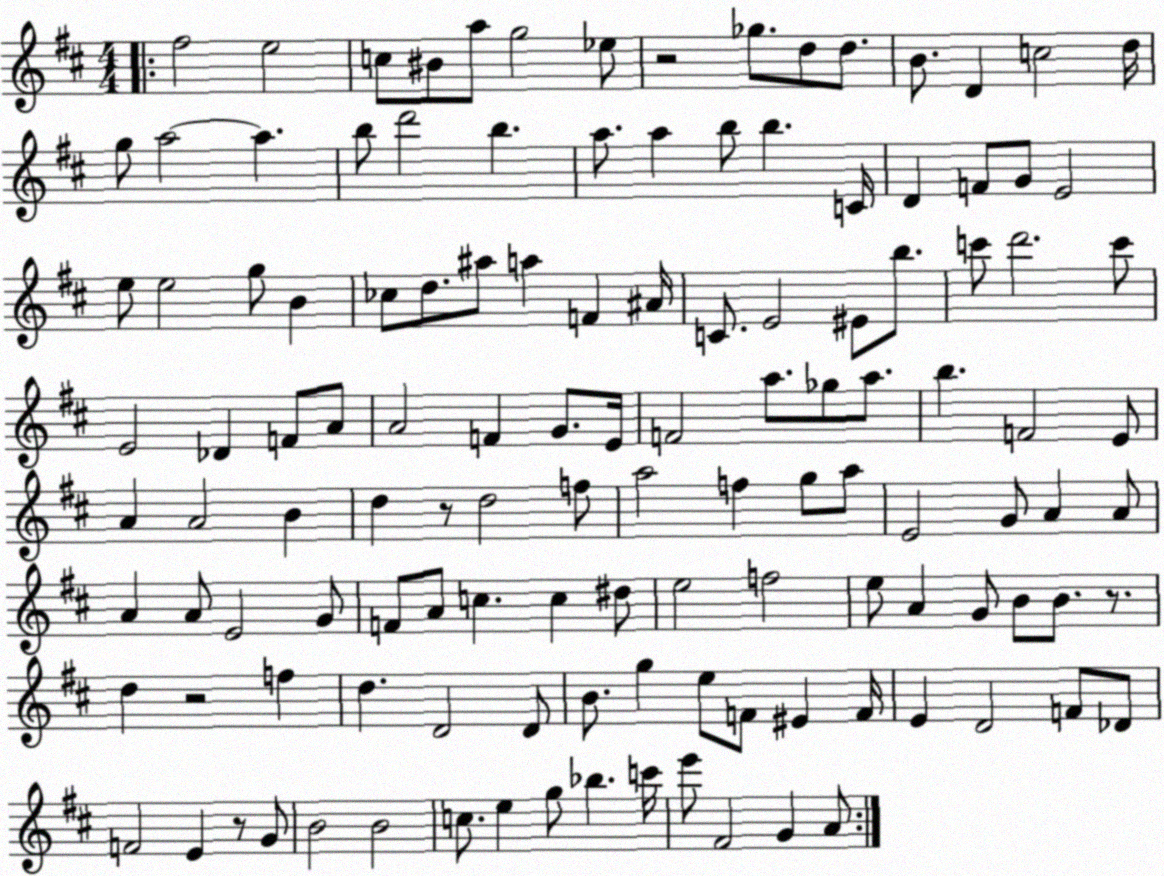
X:1
T:
M:4/4
L:1/8
K:D
|: f4 e4 | =c ^B a g4 _e | z4 _g3/2 d d3/2 | B3/2 D2 =c4 d/2 |
g a4- a3 | b d'4 b3 | a3/2 a2 b b3 =C/2 | D2 =F G E4 |
e e4 g B2 | _c d3/2 ^a =a2 =F2 ^A/2 | =C3/2 E4 ^E b3/2 | =c' d'6 =c' |
E4 _D2 =F A | A4 =F2 G3/2 E/2 | =F4 a3/2 _g a3/2 | b3 =F4 E |
A2 A4 B2 | d2 z d4 =f | a4 =f2 g a | E4 G A2 A |
A2 A E4 G | =F A =c3 =c2 ^d | e4 =f4 | e A2 G B B3/2 z3/2 |
d2 z4 =f2 | d3 D4 D | B3/2 g2 e =F ^E2 =F/2 | E2 D4 =F _D |
=F4 E2 z G | B4 B4 | =c3/2 e2 g _b3 =c'/2 | e' F4 G2 A :|